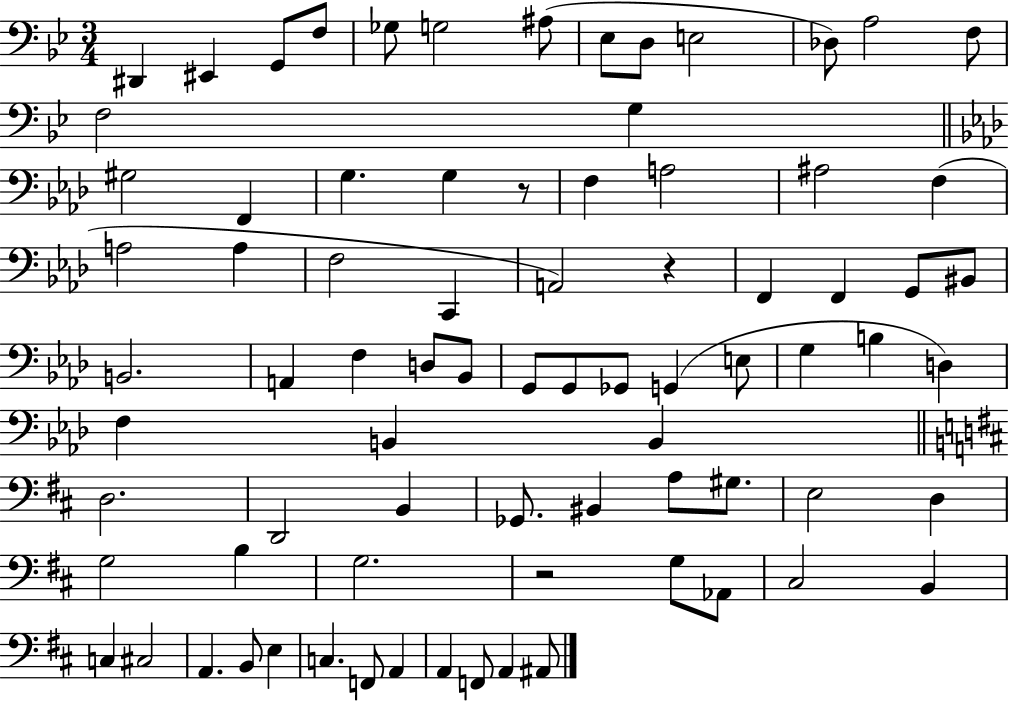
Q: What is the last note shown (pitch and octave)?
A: A#2